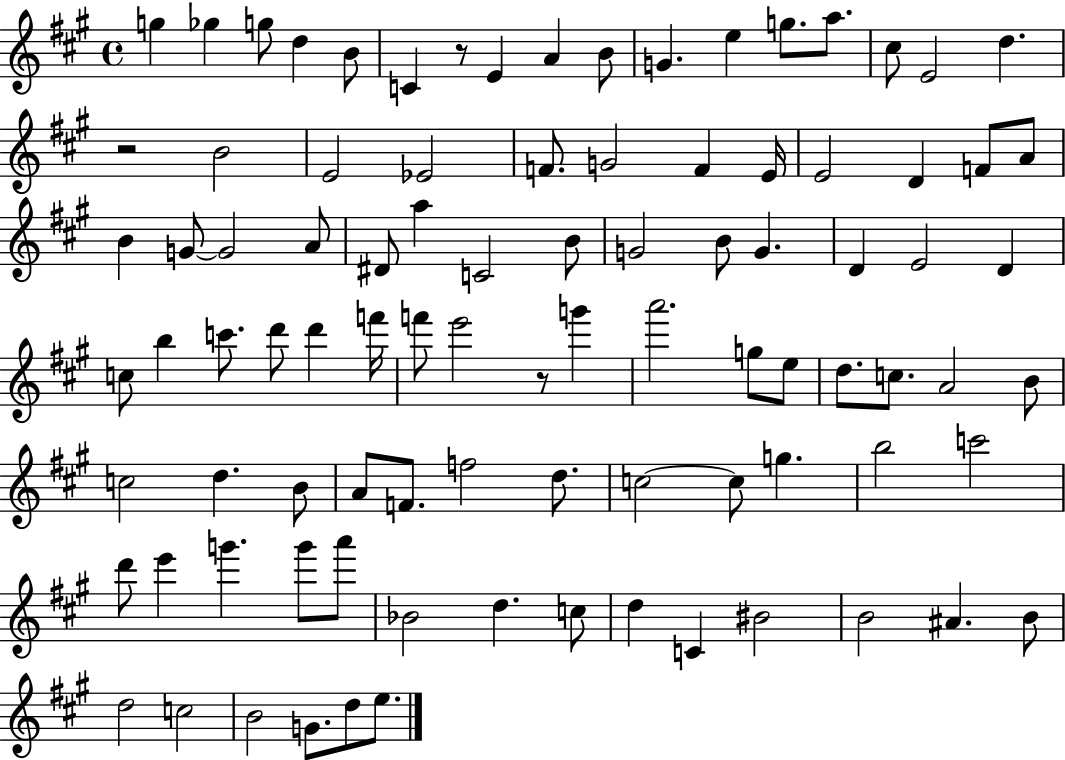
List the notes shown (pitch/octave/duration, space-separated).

G5/q Gb5/q G5/e D5/q B4/e C4/q R/e E4/q A4/q B4/e G4/q. E5/q G5/e. A5/e. C#5/e E4/h D5/q. R/h B4/h E4/h Eb4/h F4/e. G4/h F4/q E4/s E4/h D4/q F4/e A4/e B4/q G4/e G4/h A4/e D#4/e A5/q C4/h B4/e G4/h B4/e G4/q. D4/q E4/h D4/q C5/e B5/q C6/e. D6/e D6/q F6/s F6/e E6/h R/e G6/q A6/h. G5/e E5/e D5/e. C5/e. A4/h B4/e C5/h D5/q. B4/e A4/e F4/e. F5/h D5/e. C5/h C5/e G5/q. B5/h C6/h D6/e E6/q G6/q. G6/e A6/e Bb4/h D5/q. C5/e D5/q C4/q B#4/h B4/h A#4/q. B4/e D5/h C5/h B4/h G4/e. D5/e E5/e.